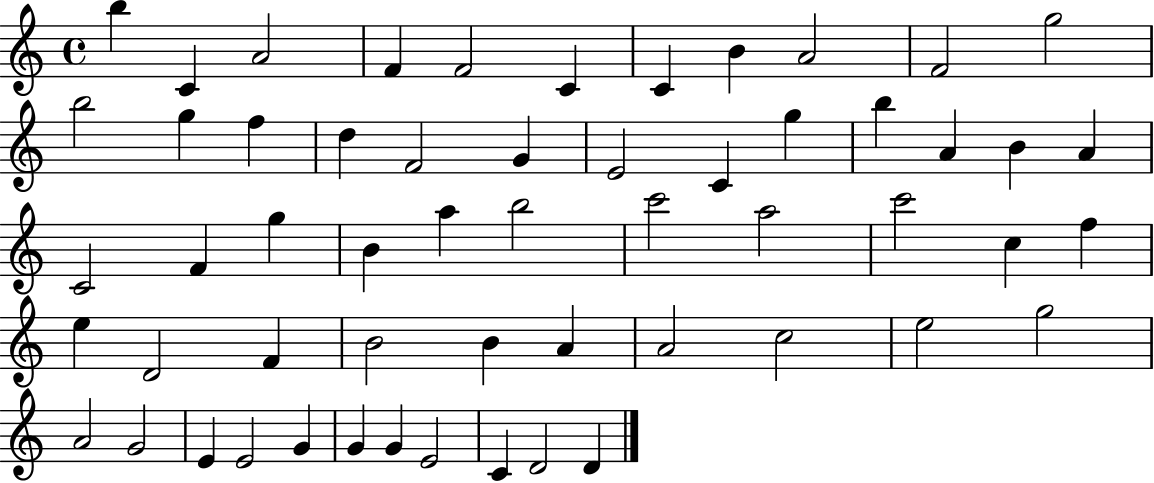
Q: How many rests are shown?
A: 0